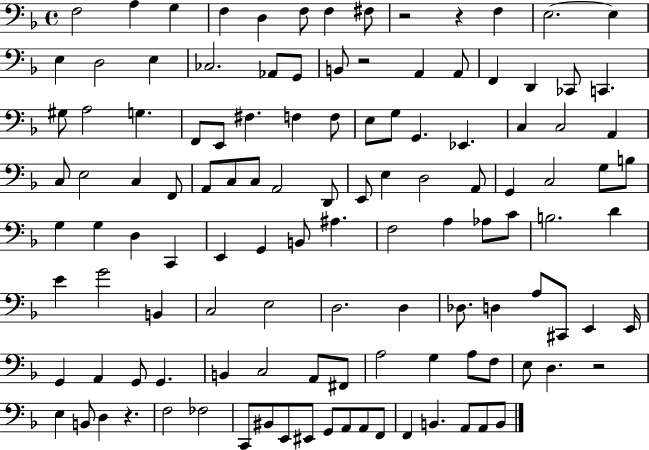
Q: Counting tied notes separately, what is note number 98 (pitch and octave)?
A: E3